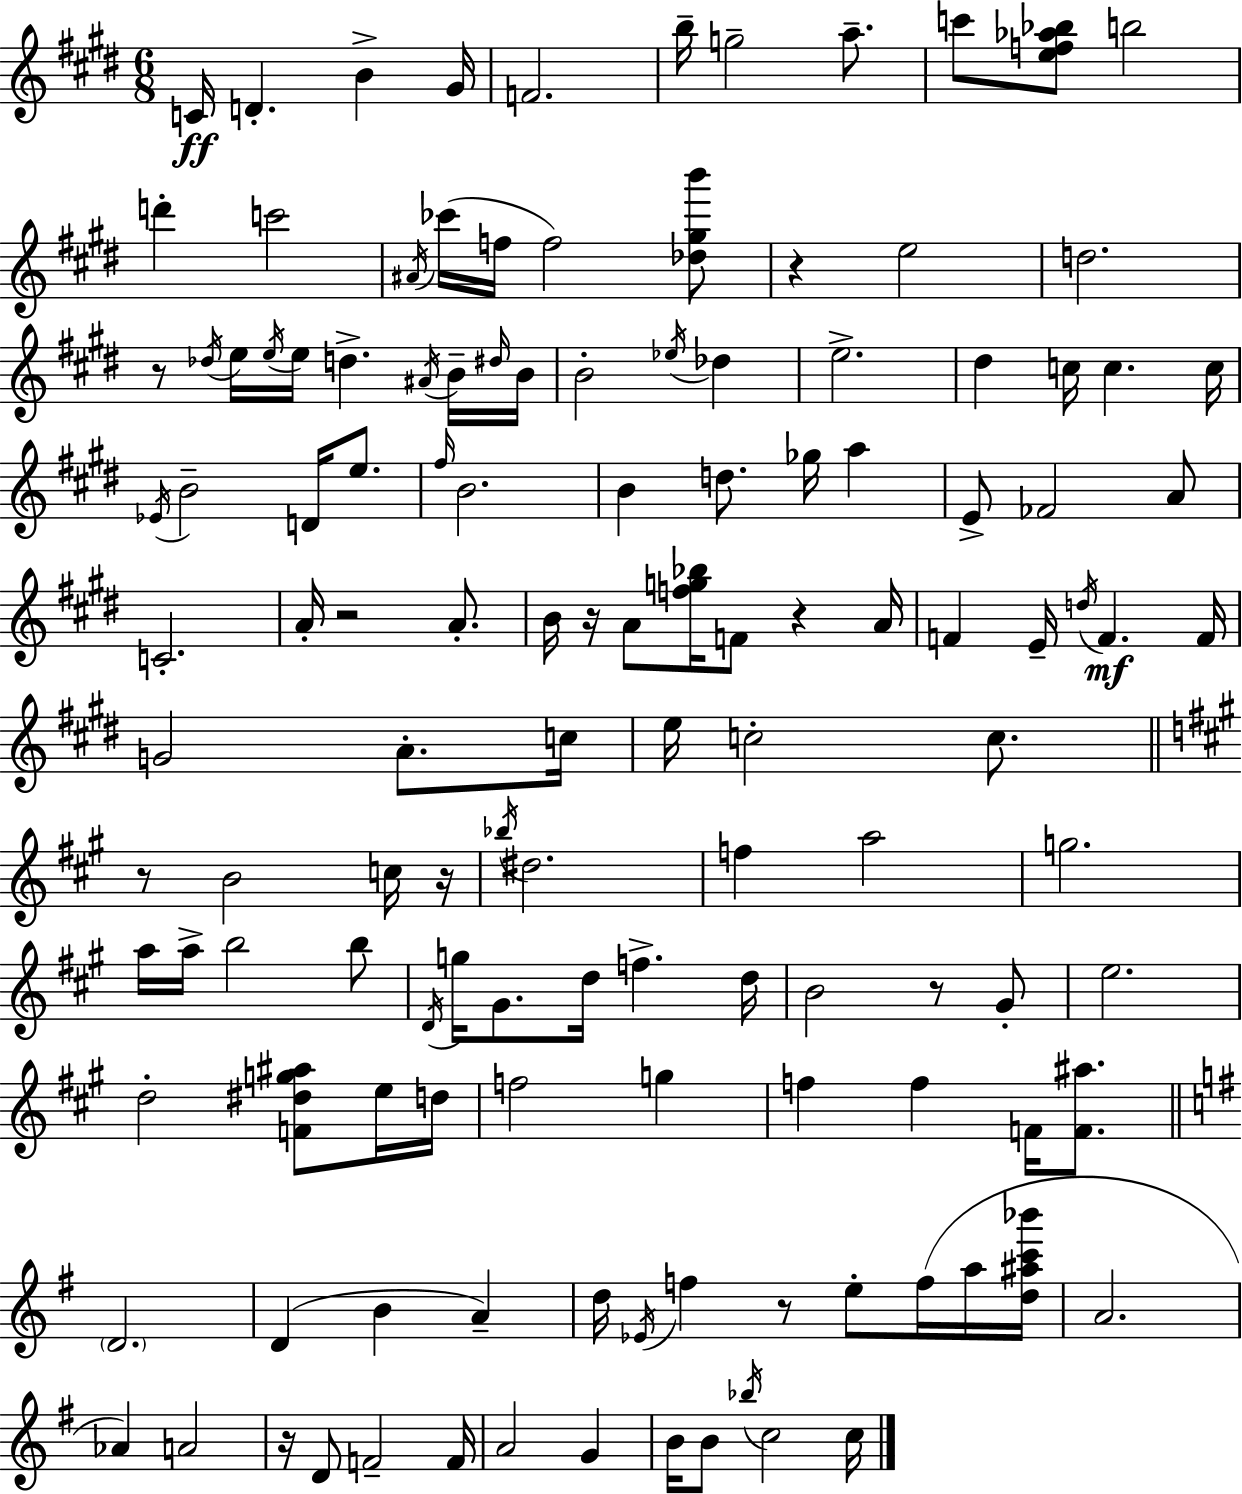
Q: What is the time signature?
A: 6/8